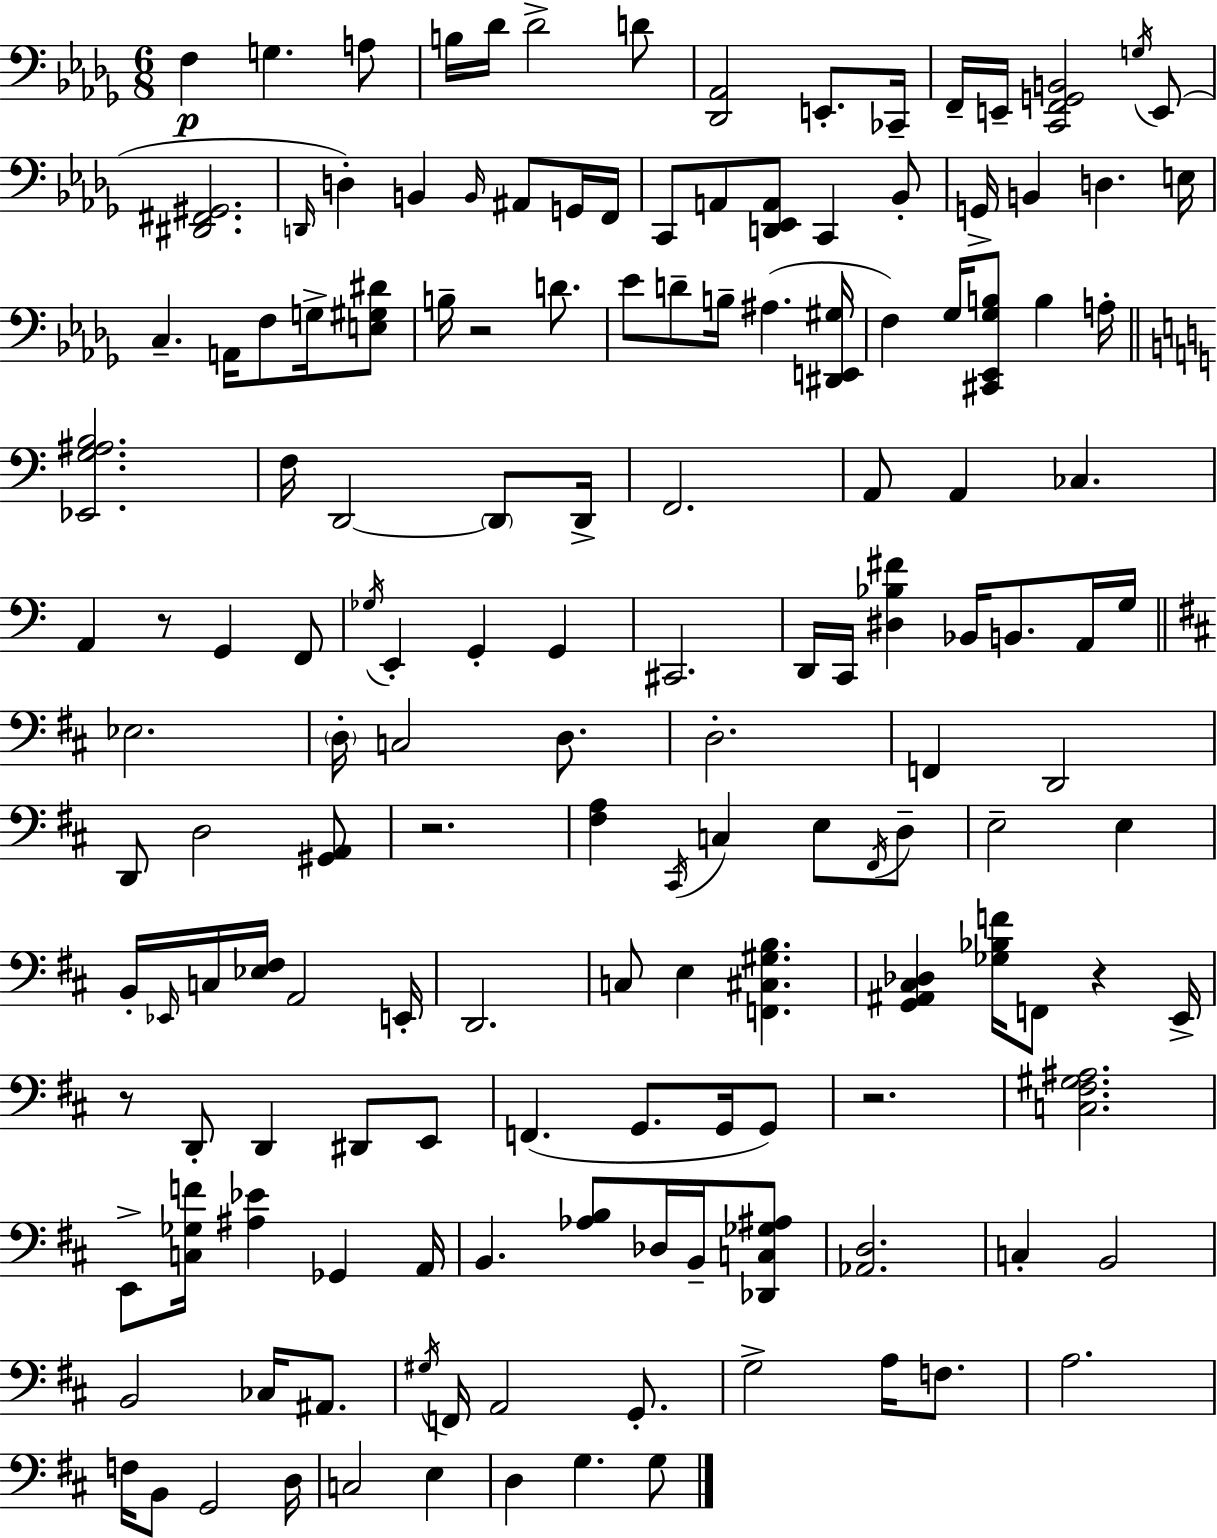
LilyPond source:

{
  \clef bass
  \numericTimeSignature
  \time 6/8
  \key bes \minor
  f4\p g4. a8 | b16 des'16 des'2-> d'8 | <des, aes,>2 e,8.-. ces,16-- | f,16-- e,16-- <c, f, g, b,>2 \acciaccatura { g16 } e,8( | \break <dis, fis, gis,>2. | \grace { d,16 } d4-.) b,4 \grace { b,16 } ais,8 g,16 f,16 | c,8 a,8 <d, ees, a,>8 c,4 bes,8-. | g,16-> b,4 d4. e16 | \break c4.-- a,16 f8 g16-> <e gis dis'>8 | b16-- r2 d'8. | ees'8 d'8-- b16-- ais4.( <dis, e, gis>16 | f4) ges16 <cis, ees, ges b>8 b4 a16-. | \break \bar "||" \break \key c \major <ees, g ais b>2. | f16 d,2~ \parenthesize d,8 d,16-> | f,2. | a,8 a,4 ces4. | \break a,4 r8 g,4 f,8 | \acciaccatura { ges16 } e,4-. g,4-. g,4 | cis,2. | d,16 c,16 <dis bes fis'>4 bes,16 b,8. a,16 g16 | \break \bar "||" \break \key d \major ees2. | \parenthesize d16-. c2 d8. | d2.-. | f,4 d,2 | \break d,8 d2 <gis, a,>8 | r2. | <fis a>4 \acciaccatura { cis,16 } c4 e8 \acciaccatura { fis,16 } d8-- | e2-- e4 | \break b,16-. \grace { ees,16 } c16 <ees fis>16 a,2 e,16-. | d,2. | c8 e4 <f, cis gis b>4. | <g, ais, cis des>4 <ges bes f'>16 f,8 r4 e,16-> | \break r8 d,8-. d,4 dis,8 e,8 | f,4.( g,8. g,16 g,8) | r2. | <c fis gis ais>2. | \break e,8-> <c ges f'>16 <ais ees'>4 ges,4 a,16 | b,4. <aes b>8 des16 b,16-- <des, c ges ais>8 | <aes, d>2. | c4-. b,2 | \break b,2 ces16 ais,8. | \acciaccatura { gis16 } f,16 a,2 g,8.-. | g2-> a16 f8. | a2. | \break f16 b,8 g,2 d16 | c2 e4 | d4 g4. g8 | \bar "|."
}